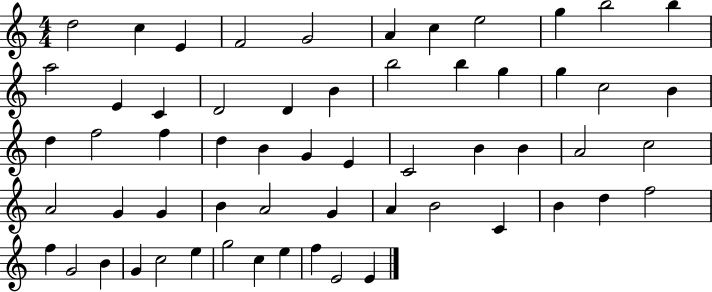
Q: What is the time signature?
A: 4/4